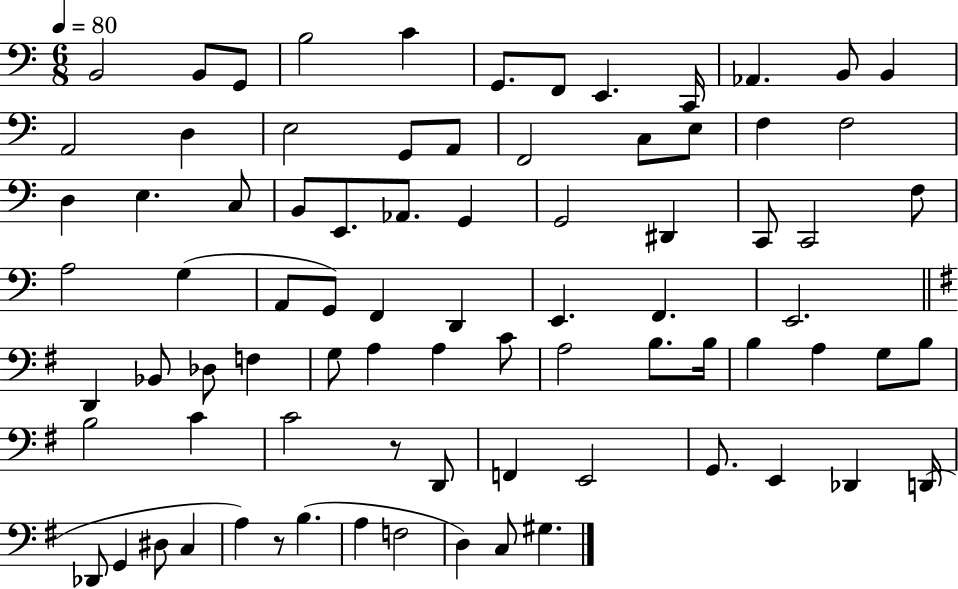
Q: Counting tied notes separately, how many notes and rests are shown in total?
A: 81